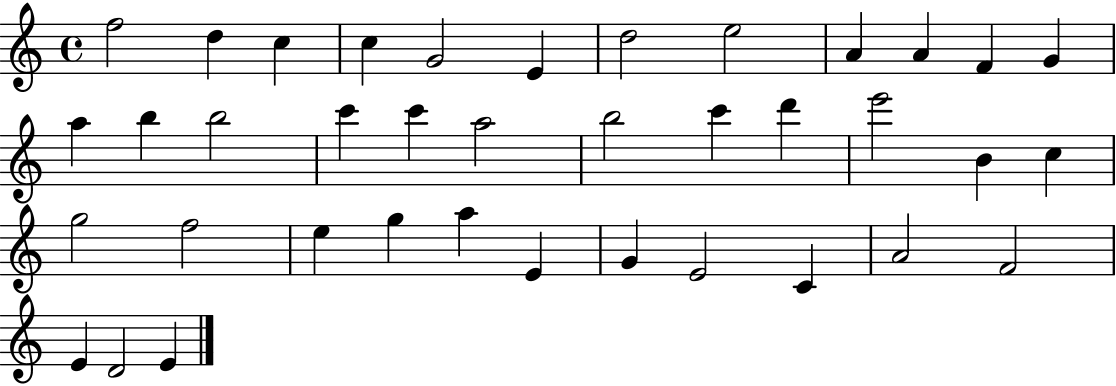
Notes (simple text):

F5/h D5/q C5/q C5/q G4/h E4/q D5/h E5/h A4/q A4/q F4/q G4/q A5/q B5/q B5/h C6/q C6/q A5/h B5/h C6/q D6/q E6/h B4/q C5/q G5/h F5/h E5/q G5/q A5/q E4/q G4/q E4/h C4/q A4/h F4/h E4/q D4/h E4/q